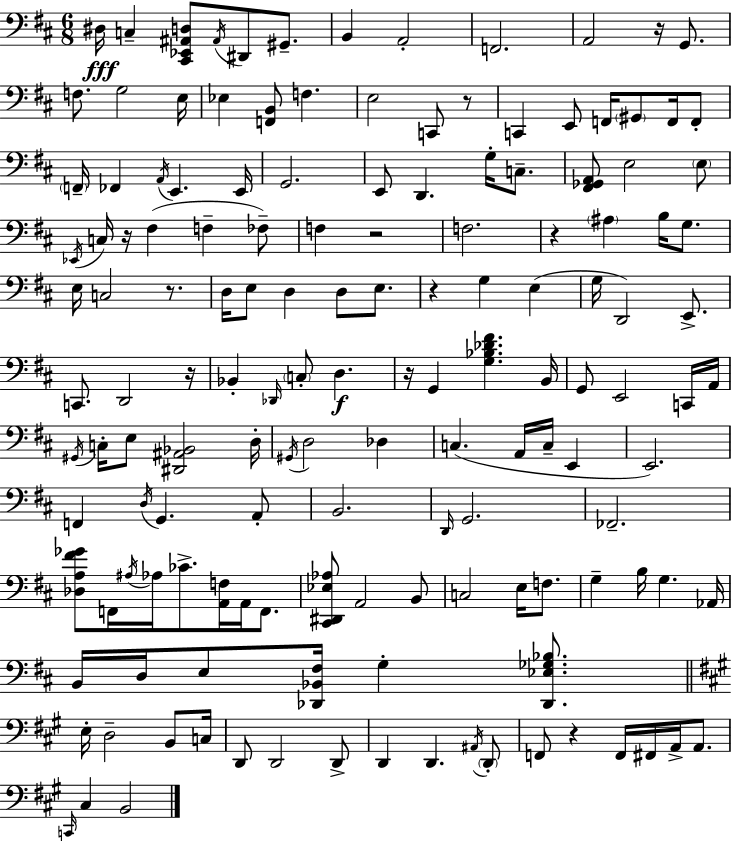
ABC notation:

X:1
T:
M:6/8
L:1/8
K:D clef=bass
!fff!^D,/2 !tenuto!=C,2 [^C,,_E,,^A,,=D,] {/^A,,/2} ^D,, !tenuto!^G,,3/2 | B,,2 .A,,4 | =F,,6 | A,,4 z/2 G,,3/2 |
=F,3/2 G,4 E,/2 | _E,2 [=F,,B,,] =F,3 | E,4 =C,, z | =C,,2 E,, =F,,/2 ^G,, =F,,/2 .=F,, |
!tenuto!=F,,/2 _F,,2 {/A,,/2} E,,3 E,,/2 | G,,6 | E,, D,,3 .G,/2 !tenuto!=C,3/2 | [F,,_G,,A,,] E,4 E, |
{/_E,,/2} =C,/2 z/2 (F,2 !tenuto!=F,2 !tenuto!_F,) | =F,2 z4 | =F,6 | z2 ^A,2 B,/2 G,3/2 |
E,/2 =C,4 z3/2 | D,/2 E, D,2 D, E,3/2 | z2 G,2 (E,2 | G,/2 D,,4) !accent!E,,3/2 |
=C,,3/2 D,,4 z/2 | ._B,,2 {_D,,/2} .=C, !f!=D,3 | z/2 G,,2 [G,_B,_DF]3 =B,,/2 | G,, E,,4 =C,,/2 A,,/2 |
{/^G,,/2} .=C,/2 E, [^D,,^A,,_B,,]4 .=D,/2 | {/^G,,/2} D,4 _D,2 | (=C,3 A,,/2 !tenuto!=C,/2 E,,2 | E,,6) |
=F,,2 {/D,/2} G,,3 .A,, | B,,6 | {D,,/2} G,,6 | !tenuto!_F,,6 |
[_D,A,F_G] =F,,/2 {/^A,/2} _A,/2 !accent!_C3/2 [=A,,=F,]/2 =A,,/2 =F,,3/2 | [C,,^D,,_E,_A,] =A,,4 B,, | =C,4 E,/2 =F,3/2 | !tenuto!G,2 B,/2 G,3 _A,,/2 |
B,,/2 D,/2 E, [_D,,_B,,F,]/2 .G,2 [_D,,_E,_G,_B,]3/2 ||
K:A clef=bass
.E,/2 !tenuto!D,4 B,, =C,/2 | D,, D,,4 !accent!D,, | D,,2 D,,3 {/^A,,/2} .D,, | =F,, z2 =F,,/2 ^F,,/2 !accent!A,,/2 A,,3/2 |
{=C,,/2} ^C,2 B,,4 |]